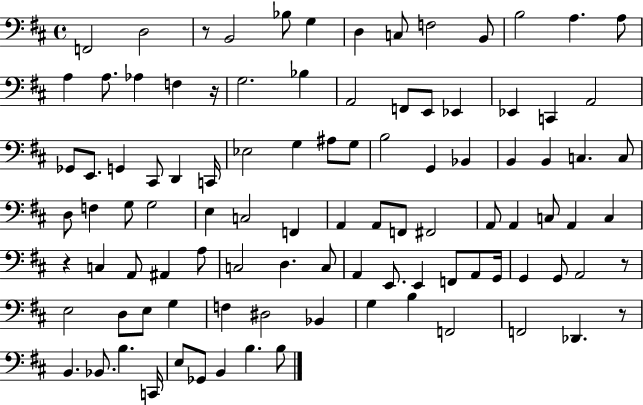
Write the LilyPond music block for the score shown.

{
  \clef bass
  \time 4/4
  \defaultTimeSignature
  \key d \major
  f,2 d2 | r8 b,2 bes8 g4 | d4 c8 f2 b,8 | b2 a4. a8 | \break a4 a8. aes4 f4 r16 | g2. bes4 | a,2 f,8 e,8 ees,4 | ees,4 c,4 a,2 | \break ges,8 e,8. g,4 cis,8 d,4 c,16 | ees2 g4 ais8 g8 | b2 g,4 bes,4 | b,4 b,4 c4. c8 | \break d8 f4 g8 g2 | e4 c2 f,4 | a,4 a,8 f,8 fis,2 | a,8 a,4 c8 a,4 c4 | \break r4 c4 a,8 ais,4 a8 | c2 d4. c8 | a,4 e,8. e,4 f,8 a,8 g,16 | g,4 g,8 a,2 r8 | \break e2 d8 e8 g4 | f4 dis2 bes,4 | g4 b4 f,2 | f,2 des,4. r8 | \break b,4. bes,8. b4. c,16 | e8 ges,8 b,4 b4. b8 | \bar "|."
}